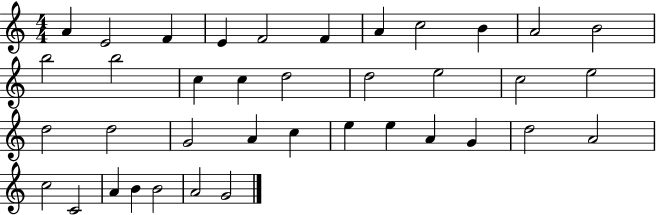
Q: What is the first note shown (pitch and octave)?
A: A4